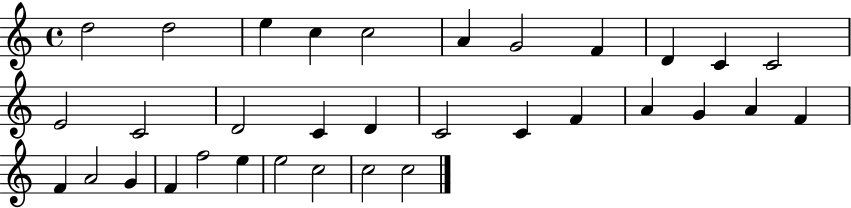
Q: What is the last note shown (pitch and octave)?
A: C5